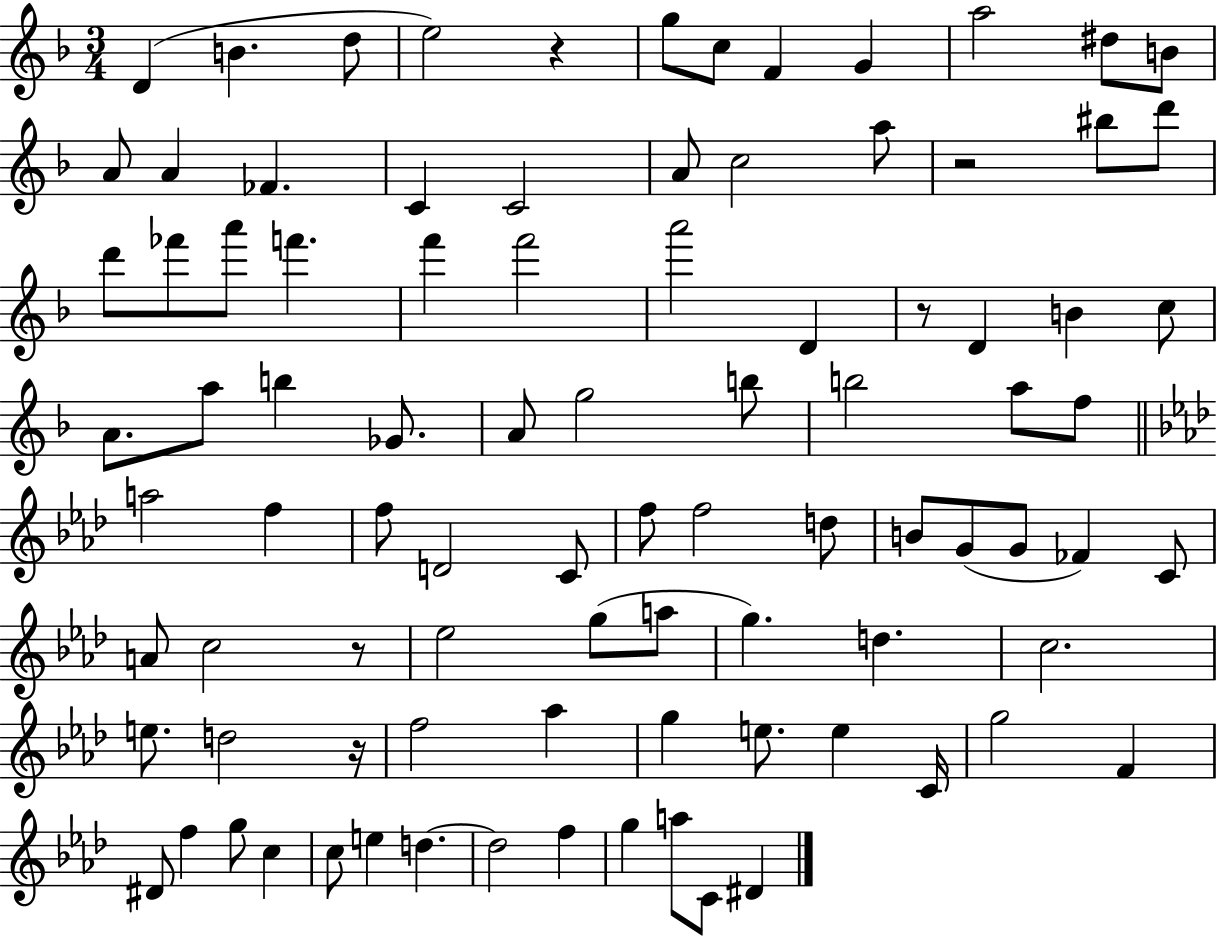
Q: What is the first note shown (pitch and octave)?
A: D4